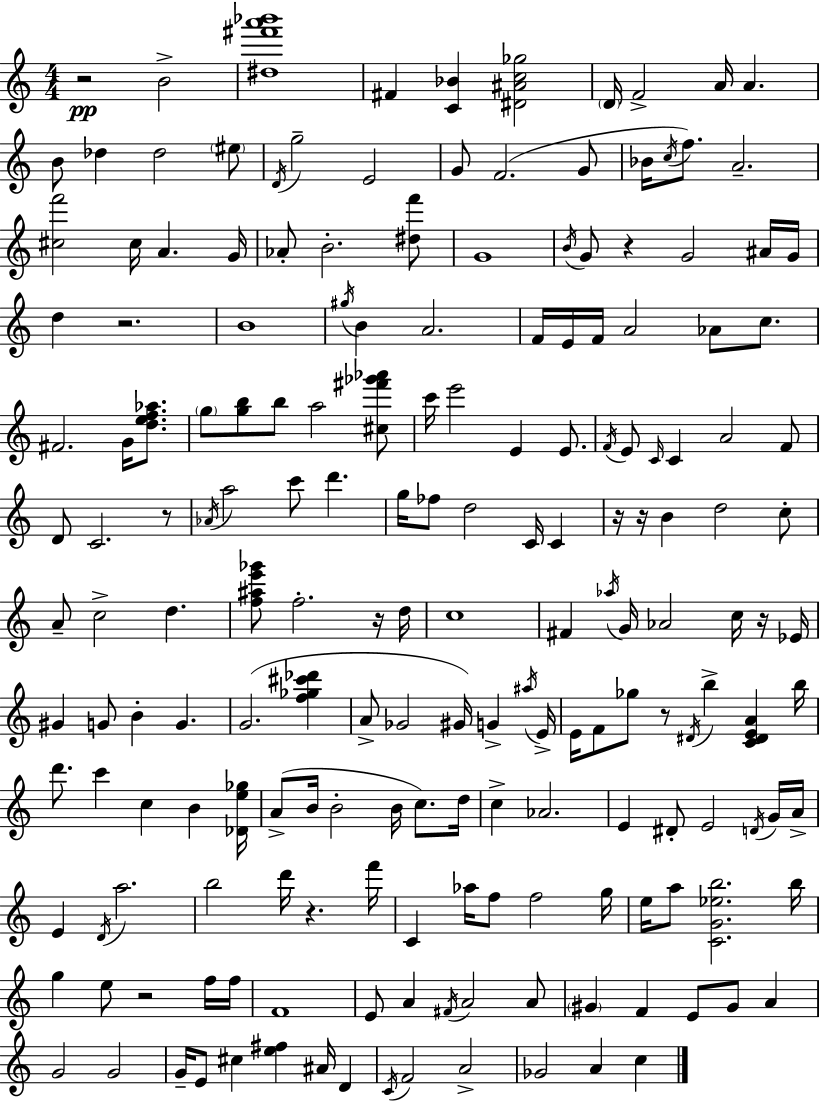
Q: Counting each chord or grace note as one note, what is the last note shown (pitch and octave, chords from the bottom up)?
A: C5